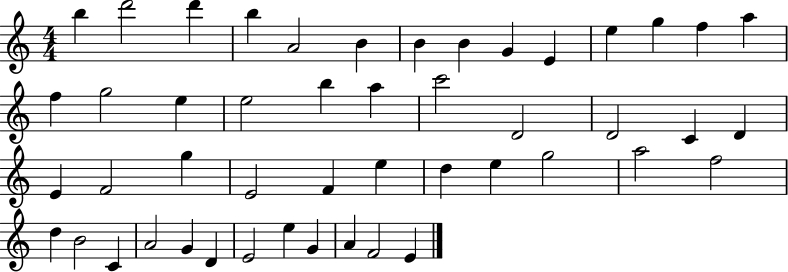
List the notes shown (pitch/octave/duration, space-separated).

B5/q D6/h D6/q B5/q A4/h B4/q B4/q B4/q G4/q E4/q E5/q G5/q F5/q A5/q F5/q G5/h E5/q E5/h B5/q A5/q C6/h D4/h D4/h C4/q D4/q E4/q F4/h G5/q E4/h F4/q E5/q D5/q E5/q G5/h A5/h F5/h D5/q B4/h C4/q A4/h G4/q D4/q E4/h E5/q G4/q A4/q F4/h E4/q